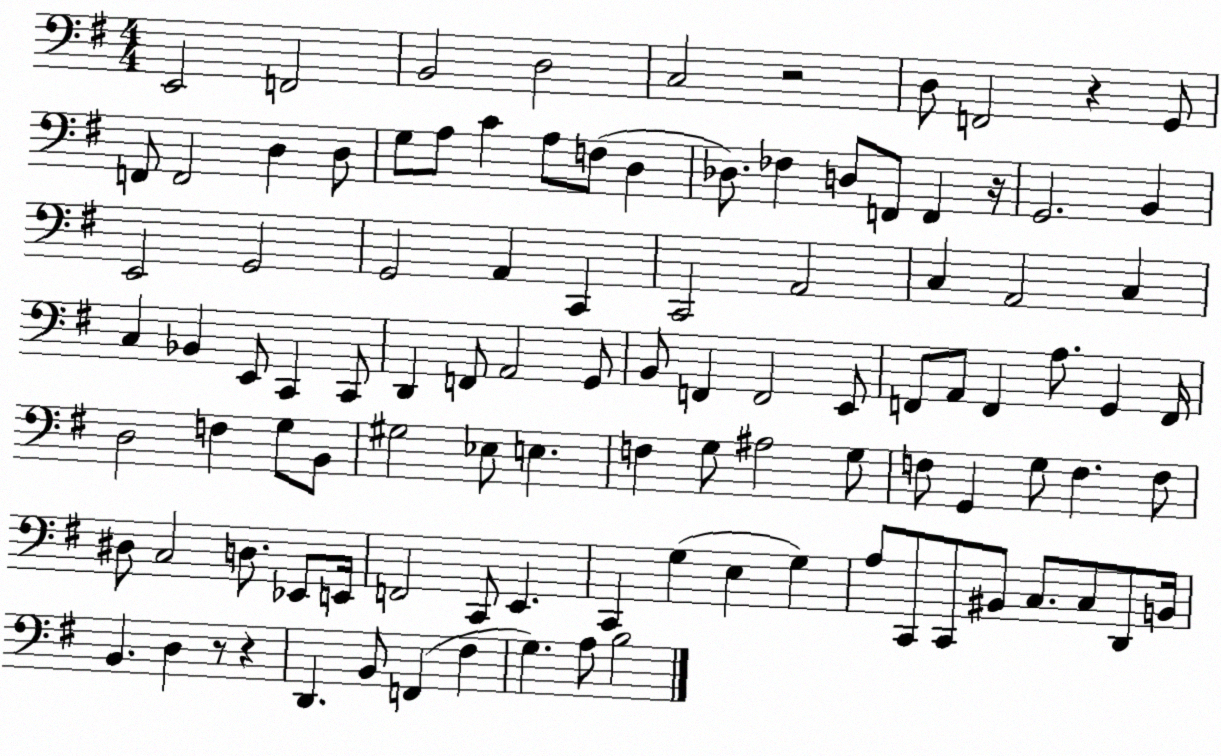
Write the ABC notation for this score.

X:1
T:
M:4/4
L:1/8
K:G clef=bass
E,,4 =F,,4 | B,,4 D,4 | C,4 z4 | D, =F,,4 z2 G,, |
=F,, =F,,4 D,2 D, | G, A, C2 A, (=F, D,2 | _D,3/2) _F,2 =D, =F,, =F,,2 z/2 | G,,6 B,,2 |
E,,4 G,,4 | G,,4 A,,2 C,,2 | C,,4 A,,4 | C,2 A,,4 C,2 |
C,2 _B,,2 E,, C,,2 C,, | D,,2 =F,, A,,4 G,, | B,, =F,,2 =F,,4 E,, | =F,, A,, =F,,2 A,3/2 G,,2 =F,,/2 |
D,4 =F,2 G, B,, | ^G,4 _E, =E,3 | =F,2 G, ^A,4 G, | =F, G,,2 G, =F,3 =F, |
^D, C,4 =D,3/2 _E,, =E,,/2 | =F,,4 C,, E,,3 | C,,2 (G,2 E,2 G,2) | A, C,, C,, ^B,, C,3/2 C, D,, =B,,/2 |
B,,3 D,2 z z2 | D,,3 B,, (=F,,2 ^F,2 | G,3) A, B,4 |]